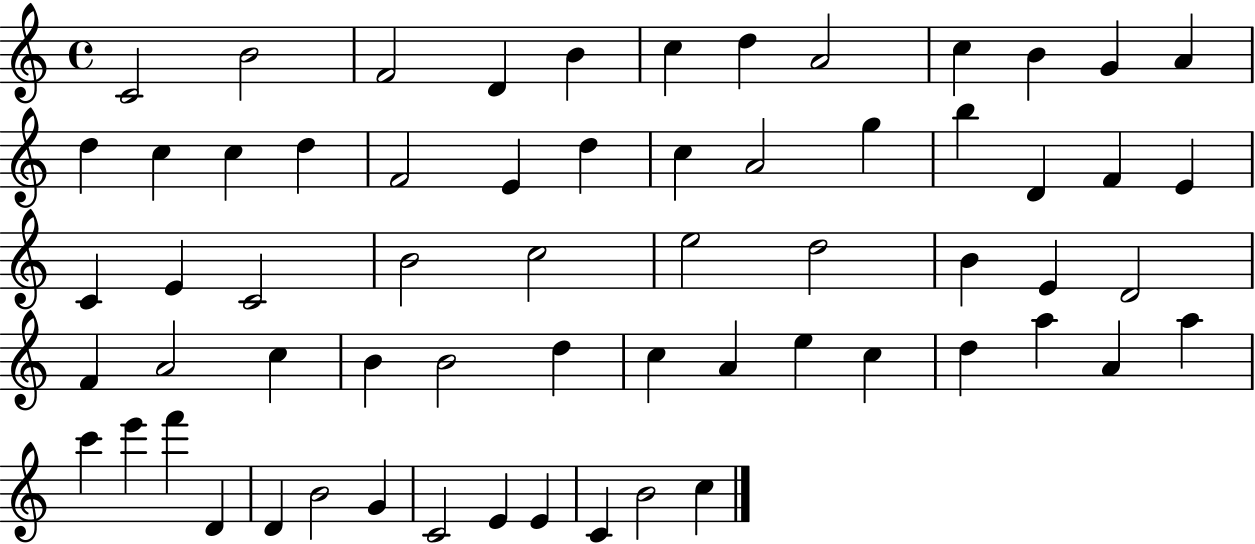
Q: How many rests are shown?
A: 0